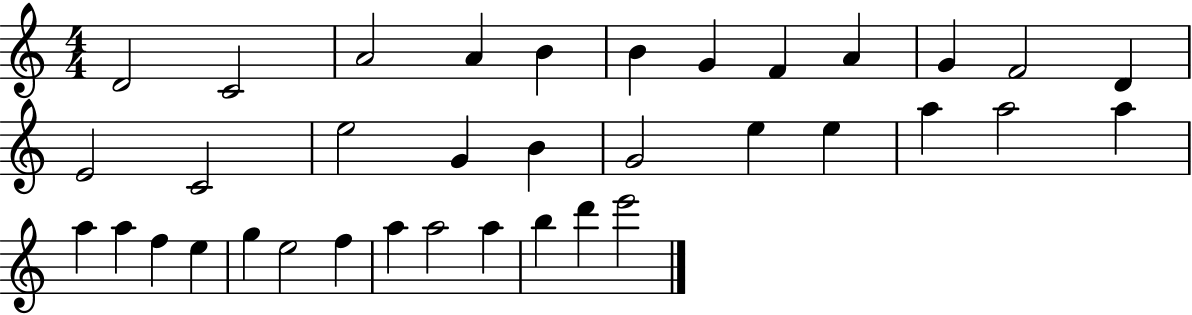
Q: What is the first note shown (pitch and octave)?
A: D4